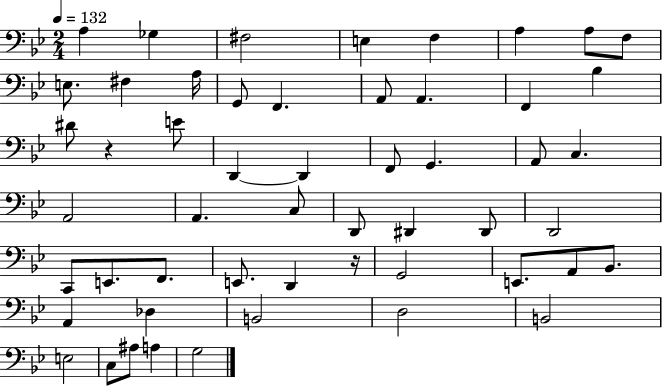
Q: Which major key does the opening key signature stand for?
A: Bb major